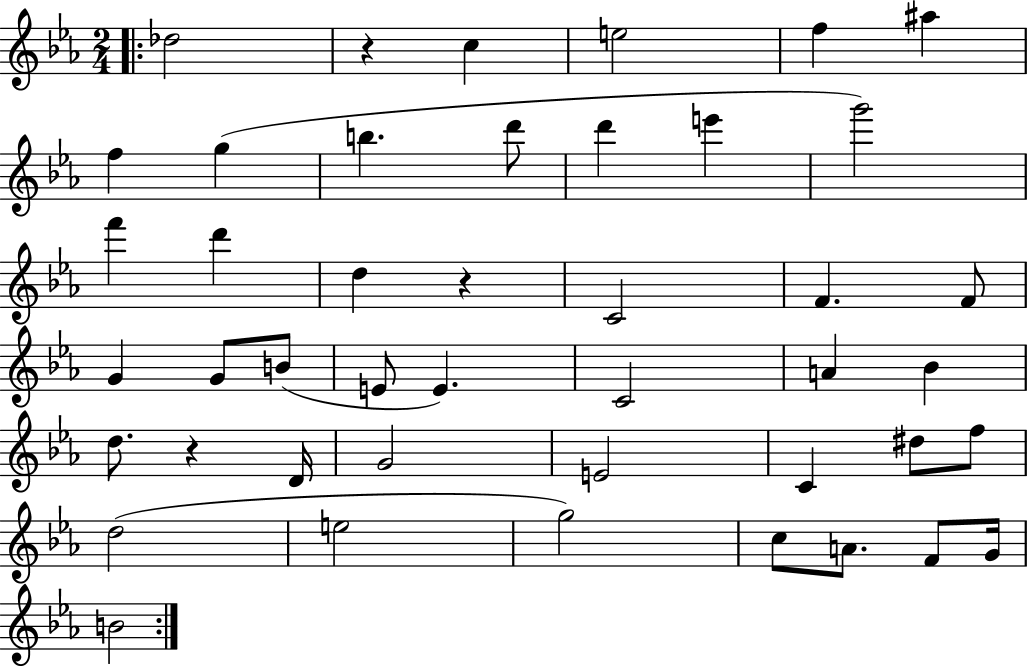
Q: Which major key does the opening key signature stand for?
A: Eb major